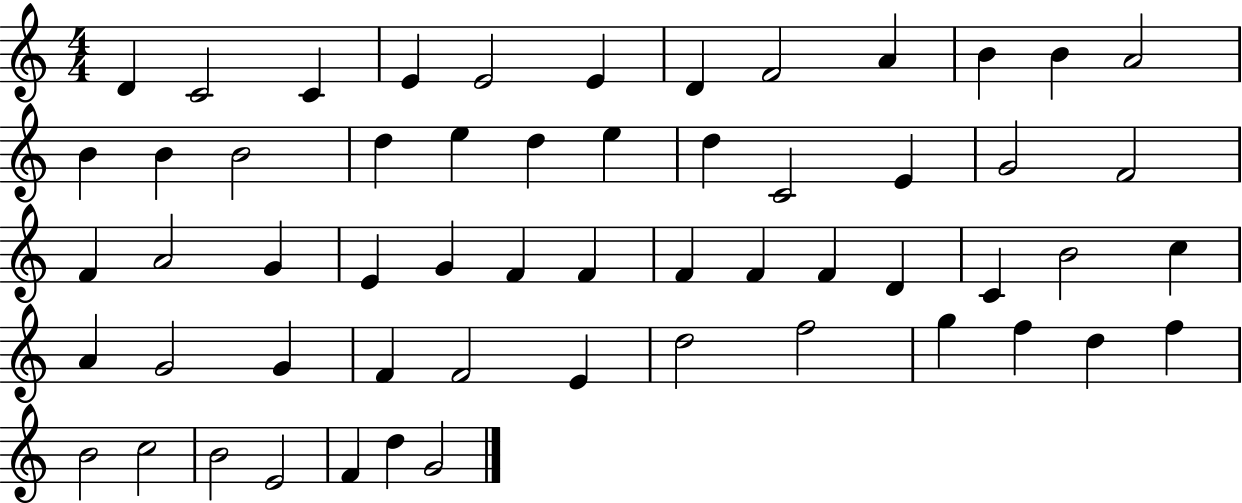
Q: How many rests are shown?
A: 0